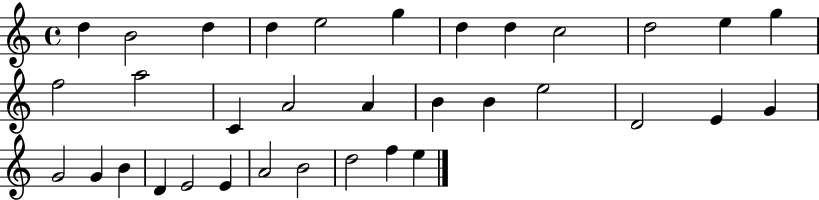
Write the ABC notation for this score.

X:1
T:
M:C
L:1/8
K:C
d2 B4 d2 | d2 e4 g2 | d2 d2 c4 | d4 e2 g2 |
f4 a4 | C2 A4 A2 | B2 B2 e4 | D4 E2 G2 |
G4 G2 B2 | D2 E4 E2 | A4 B4 | d4 f2 e2 |]